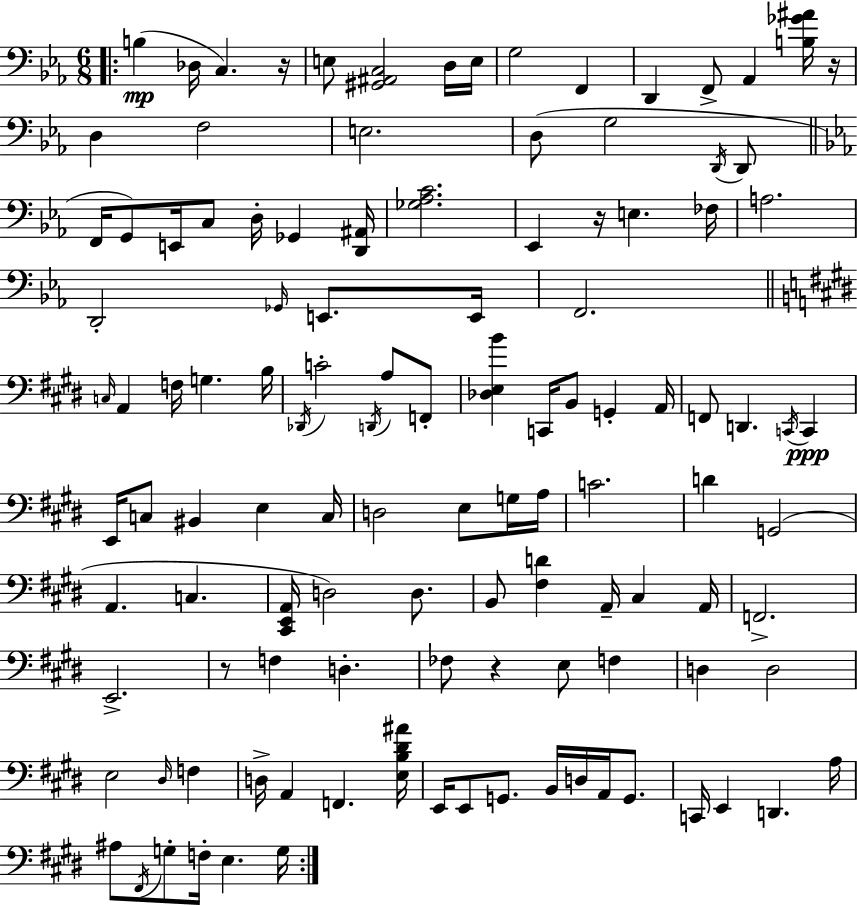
B3/q Db3/s C3/q. R/s E3/e [G#2,A#2,C3]/h D3/s E3/s G3/h F2/q D2/q F2/e Ab2/q [B3,Gb4,A#4]/s R/s D3/q F3/h E3/h. D3/e G3/h {D2/s} D2/e F2/s G2/e E2/s C3/e D3/s Gb2/q [D2,A#2]/s [Gb3,Ab3,C4]/h. Eb2/q R/s E3/q. Fb3/s A3/h. D2/h {Gb2/s} E2/e. E2/s F2/h. {C3/s} A2/q F3/s G3/q. B3/s {Db2/s} C4/h {D2/s} A3/e F2/e [Db3,E3,B4]/q C2/s B2/e G2/q A2/s F2/e D2/q. {C2/s} C2/q E2/s C3/e B#2/q E3/q C3/s D3/h E3/e G3/s A3/s C4/h. D4/q G2/h A2/q. C3/q. [C#2,E2,A2]/s D3/h D3/e. B2/e [F#3,D4]/q A2/s C#3/q A2/s F2/h. E2/h. R/e F3/q D3/q. Fb3/e R/q E3/e F3/q D3/q D3/h E3/h {D#3/s} F3/q D3/s A2/q F2/q. [E3,B3,D#4,A#4]/s E2/s E2/e G2/e. B2/s D3/s A2/s G2/e. C2/s E2/q D2/q. A3/s A#3/e {F#2/s} G3/e F3/s E3/q. G3/s